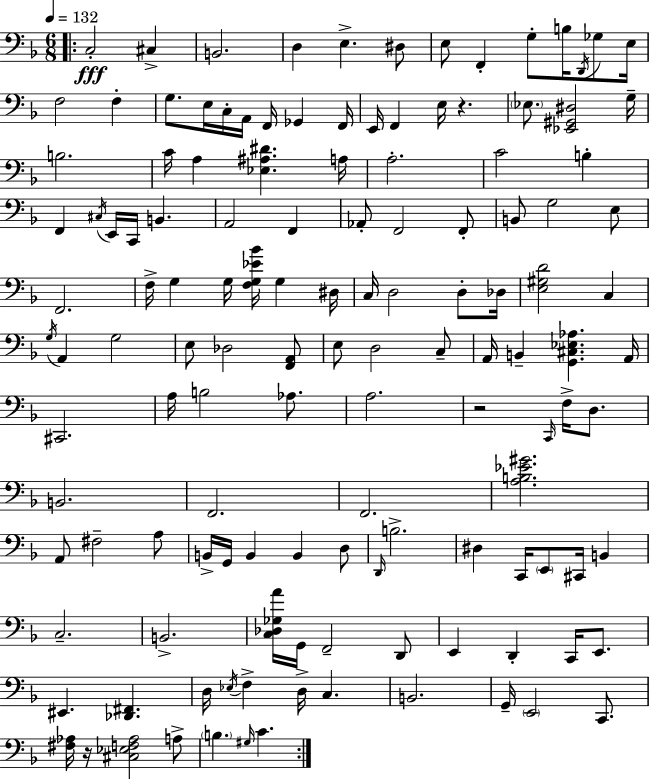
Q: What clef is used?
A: bass